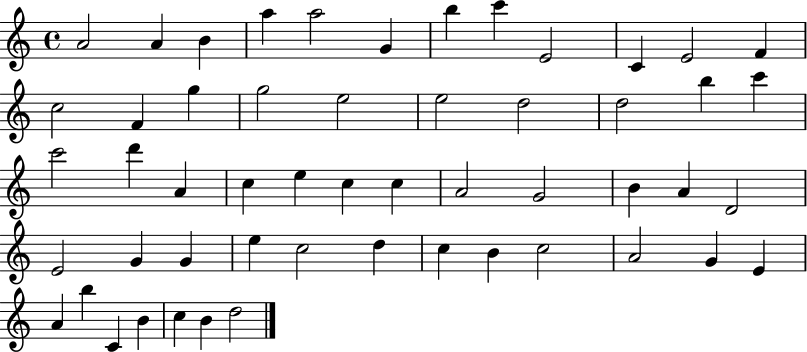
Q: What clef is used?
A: treble